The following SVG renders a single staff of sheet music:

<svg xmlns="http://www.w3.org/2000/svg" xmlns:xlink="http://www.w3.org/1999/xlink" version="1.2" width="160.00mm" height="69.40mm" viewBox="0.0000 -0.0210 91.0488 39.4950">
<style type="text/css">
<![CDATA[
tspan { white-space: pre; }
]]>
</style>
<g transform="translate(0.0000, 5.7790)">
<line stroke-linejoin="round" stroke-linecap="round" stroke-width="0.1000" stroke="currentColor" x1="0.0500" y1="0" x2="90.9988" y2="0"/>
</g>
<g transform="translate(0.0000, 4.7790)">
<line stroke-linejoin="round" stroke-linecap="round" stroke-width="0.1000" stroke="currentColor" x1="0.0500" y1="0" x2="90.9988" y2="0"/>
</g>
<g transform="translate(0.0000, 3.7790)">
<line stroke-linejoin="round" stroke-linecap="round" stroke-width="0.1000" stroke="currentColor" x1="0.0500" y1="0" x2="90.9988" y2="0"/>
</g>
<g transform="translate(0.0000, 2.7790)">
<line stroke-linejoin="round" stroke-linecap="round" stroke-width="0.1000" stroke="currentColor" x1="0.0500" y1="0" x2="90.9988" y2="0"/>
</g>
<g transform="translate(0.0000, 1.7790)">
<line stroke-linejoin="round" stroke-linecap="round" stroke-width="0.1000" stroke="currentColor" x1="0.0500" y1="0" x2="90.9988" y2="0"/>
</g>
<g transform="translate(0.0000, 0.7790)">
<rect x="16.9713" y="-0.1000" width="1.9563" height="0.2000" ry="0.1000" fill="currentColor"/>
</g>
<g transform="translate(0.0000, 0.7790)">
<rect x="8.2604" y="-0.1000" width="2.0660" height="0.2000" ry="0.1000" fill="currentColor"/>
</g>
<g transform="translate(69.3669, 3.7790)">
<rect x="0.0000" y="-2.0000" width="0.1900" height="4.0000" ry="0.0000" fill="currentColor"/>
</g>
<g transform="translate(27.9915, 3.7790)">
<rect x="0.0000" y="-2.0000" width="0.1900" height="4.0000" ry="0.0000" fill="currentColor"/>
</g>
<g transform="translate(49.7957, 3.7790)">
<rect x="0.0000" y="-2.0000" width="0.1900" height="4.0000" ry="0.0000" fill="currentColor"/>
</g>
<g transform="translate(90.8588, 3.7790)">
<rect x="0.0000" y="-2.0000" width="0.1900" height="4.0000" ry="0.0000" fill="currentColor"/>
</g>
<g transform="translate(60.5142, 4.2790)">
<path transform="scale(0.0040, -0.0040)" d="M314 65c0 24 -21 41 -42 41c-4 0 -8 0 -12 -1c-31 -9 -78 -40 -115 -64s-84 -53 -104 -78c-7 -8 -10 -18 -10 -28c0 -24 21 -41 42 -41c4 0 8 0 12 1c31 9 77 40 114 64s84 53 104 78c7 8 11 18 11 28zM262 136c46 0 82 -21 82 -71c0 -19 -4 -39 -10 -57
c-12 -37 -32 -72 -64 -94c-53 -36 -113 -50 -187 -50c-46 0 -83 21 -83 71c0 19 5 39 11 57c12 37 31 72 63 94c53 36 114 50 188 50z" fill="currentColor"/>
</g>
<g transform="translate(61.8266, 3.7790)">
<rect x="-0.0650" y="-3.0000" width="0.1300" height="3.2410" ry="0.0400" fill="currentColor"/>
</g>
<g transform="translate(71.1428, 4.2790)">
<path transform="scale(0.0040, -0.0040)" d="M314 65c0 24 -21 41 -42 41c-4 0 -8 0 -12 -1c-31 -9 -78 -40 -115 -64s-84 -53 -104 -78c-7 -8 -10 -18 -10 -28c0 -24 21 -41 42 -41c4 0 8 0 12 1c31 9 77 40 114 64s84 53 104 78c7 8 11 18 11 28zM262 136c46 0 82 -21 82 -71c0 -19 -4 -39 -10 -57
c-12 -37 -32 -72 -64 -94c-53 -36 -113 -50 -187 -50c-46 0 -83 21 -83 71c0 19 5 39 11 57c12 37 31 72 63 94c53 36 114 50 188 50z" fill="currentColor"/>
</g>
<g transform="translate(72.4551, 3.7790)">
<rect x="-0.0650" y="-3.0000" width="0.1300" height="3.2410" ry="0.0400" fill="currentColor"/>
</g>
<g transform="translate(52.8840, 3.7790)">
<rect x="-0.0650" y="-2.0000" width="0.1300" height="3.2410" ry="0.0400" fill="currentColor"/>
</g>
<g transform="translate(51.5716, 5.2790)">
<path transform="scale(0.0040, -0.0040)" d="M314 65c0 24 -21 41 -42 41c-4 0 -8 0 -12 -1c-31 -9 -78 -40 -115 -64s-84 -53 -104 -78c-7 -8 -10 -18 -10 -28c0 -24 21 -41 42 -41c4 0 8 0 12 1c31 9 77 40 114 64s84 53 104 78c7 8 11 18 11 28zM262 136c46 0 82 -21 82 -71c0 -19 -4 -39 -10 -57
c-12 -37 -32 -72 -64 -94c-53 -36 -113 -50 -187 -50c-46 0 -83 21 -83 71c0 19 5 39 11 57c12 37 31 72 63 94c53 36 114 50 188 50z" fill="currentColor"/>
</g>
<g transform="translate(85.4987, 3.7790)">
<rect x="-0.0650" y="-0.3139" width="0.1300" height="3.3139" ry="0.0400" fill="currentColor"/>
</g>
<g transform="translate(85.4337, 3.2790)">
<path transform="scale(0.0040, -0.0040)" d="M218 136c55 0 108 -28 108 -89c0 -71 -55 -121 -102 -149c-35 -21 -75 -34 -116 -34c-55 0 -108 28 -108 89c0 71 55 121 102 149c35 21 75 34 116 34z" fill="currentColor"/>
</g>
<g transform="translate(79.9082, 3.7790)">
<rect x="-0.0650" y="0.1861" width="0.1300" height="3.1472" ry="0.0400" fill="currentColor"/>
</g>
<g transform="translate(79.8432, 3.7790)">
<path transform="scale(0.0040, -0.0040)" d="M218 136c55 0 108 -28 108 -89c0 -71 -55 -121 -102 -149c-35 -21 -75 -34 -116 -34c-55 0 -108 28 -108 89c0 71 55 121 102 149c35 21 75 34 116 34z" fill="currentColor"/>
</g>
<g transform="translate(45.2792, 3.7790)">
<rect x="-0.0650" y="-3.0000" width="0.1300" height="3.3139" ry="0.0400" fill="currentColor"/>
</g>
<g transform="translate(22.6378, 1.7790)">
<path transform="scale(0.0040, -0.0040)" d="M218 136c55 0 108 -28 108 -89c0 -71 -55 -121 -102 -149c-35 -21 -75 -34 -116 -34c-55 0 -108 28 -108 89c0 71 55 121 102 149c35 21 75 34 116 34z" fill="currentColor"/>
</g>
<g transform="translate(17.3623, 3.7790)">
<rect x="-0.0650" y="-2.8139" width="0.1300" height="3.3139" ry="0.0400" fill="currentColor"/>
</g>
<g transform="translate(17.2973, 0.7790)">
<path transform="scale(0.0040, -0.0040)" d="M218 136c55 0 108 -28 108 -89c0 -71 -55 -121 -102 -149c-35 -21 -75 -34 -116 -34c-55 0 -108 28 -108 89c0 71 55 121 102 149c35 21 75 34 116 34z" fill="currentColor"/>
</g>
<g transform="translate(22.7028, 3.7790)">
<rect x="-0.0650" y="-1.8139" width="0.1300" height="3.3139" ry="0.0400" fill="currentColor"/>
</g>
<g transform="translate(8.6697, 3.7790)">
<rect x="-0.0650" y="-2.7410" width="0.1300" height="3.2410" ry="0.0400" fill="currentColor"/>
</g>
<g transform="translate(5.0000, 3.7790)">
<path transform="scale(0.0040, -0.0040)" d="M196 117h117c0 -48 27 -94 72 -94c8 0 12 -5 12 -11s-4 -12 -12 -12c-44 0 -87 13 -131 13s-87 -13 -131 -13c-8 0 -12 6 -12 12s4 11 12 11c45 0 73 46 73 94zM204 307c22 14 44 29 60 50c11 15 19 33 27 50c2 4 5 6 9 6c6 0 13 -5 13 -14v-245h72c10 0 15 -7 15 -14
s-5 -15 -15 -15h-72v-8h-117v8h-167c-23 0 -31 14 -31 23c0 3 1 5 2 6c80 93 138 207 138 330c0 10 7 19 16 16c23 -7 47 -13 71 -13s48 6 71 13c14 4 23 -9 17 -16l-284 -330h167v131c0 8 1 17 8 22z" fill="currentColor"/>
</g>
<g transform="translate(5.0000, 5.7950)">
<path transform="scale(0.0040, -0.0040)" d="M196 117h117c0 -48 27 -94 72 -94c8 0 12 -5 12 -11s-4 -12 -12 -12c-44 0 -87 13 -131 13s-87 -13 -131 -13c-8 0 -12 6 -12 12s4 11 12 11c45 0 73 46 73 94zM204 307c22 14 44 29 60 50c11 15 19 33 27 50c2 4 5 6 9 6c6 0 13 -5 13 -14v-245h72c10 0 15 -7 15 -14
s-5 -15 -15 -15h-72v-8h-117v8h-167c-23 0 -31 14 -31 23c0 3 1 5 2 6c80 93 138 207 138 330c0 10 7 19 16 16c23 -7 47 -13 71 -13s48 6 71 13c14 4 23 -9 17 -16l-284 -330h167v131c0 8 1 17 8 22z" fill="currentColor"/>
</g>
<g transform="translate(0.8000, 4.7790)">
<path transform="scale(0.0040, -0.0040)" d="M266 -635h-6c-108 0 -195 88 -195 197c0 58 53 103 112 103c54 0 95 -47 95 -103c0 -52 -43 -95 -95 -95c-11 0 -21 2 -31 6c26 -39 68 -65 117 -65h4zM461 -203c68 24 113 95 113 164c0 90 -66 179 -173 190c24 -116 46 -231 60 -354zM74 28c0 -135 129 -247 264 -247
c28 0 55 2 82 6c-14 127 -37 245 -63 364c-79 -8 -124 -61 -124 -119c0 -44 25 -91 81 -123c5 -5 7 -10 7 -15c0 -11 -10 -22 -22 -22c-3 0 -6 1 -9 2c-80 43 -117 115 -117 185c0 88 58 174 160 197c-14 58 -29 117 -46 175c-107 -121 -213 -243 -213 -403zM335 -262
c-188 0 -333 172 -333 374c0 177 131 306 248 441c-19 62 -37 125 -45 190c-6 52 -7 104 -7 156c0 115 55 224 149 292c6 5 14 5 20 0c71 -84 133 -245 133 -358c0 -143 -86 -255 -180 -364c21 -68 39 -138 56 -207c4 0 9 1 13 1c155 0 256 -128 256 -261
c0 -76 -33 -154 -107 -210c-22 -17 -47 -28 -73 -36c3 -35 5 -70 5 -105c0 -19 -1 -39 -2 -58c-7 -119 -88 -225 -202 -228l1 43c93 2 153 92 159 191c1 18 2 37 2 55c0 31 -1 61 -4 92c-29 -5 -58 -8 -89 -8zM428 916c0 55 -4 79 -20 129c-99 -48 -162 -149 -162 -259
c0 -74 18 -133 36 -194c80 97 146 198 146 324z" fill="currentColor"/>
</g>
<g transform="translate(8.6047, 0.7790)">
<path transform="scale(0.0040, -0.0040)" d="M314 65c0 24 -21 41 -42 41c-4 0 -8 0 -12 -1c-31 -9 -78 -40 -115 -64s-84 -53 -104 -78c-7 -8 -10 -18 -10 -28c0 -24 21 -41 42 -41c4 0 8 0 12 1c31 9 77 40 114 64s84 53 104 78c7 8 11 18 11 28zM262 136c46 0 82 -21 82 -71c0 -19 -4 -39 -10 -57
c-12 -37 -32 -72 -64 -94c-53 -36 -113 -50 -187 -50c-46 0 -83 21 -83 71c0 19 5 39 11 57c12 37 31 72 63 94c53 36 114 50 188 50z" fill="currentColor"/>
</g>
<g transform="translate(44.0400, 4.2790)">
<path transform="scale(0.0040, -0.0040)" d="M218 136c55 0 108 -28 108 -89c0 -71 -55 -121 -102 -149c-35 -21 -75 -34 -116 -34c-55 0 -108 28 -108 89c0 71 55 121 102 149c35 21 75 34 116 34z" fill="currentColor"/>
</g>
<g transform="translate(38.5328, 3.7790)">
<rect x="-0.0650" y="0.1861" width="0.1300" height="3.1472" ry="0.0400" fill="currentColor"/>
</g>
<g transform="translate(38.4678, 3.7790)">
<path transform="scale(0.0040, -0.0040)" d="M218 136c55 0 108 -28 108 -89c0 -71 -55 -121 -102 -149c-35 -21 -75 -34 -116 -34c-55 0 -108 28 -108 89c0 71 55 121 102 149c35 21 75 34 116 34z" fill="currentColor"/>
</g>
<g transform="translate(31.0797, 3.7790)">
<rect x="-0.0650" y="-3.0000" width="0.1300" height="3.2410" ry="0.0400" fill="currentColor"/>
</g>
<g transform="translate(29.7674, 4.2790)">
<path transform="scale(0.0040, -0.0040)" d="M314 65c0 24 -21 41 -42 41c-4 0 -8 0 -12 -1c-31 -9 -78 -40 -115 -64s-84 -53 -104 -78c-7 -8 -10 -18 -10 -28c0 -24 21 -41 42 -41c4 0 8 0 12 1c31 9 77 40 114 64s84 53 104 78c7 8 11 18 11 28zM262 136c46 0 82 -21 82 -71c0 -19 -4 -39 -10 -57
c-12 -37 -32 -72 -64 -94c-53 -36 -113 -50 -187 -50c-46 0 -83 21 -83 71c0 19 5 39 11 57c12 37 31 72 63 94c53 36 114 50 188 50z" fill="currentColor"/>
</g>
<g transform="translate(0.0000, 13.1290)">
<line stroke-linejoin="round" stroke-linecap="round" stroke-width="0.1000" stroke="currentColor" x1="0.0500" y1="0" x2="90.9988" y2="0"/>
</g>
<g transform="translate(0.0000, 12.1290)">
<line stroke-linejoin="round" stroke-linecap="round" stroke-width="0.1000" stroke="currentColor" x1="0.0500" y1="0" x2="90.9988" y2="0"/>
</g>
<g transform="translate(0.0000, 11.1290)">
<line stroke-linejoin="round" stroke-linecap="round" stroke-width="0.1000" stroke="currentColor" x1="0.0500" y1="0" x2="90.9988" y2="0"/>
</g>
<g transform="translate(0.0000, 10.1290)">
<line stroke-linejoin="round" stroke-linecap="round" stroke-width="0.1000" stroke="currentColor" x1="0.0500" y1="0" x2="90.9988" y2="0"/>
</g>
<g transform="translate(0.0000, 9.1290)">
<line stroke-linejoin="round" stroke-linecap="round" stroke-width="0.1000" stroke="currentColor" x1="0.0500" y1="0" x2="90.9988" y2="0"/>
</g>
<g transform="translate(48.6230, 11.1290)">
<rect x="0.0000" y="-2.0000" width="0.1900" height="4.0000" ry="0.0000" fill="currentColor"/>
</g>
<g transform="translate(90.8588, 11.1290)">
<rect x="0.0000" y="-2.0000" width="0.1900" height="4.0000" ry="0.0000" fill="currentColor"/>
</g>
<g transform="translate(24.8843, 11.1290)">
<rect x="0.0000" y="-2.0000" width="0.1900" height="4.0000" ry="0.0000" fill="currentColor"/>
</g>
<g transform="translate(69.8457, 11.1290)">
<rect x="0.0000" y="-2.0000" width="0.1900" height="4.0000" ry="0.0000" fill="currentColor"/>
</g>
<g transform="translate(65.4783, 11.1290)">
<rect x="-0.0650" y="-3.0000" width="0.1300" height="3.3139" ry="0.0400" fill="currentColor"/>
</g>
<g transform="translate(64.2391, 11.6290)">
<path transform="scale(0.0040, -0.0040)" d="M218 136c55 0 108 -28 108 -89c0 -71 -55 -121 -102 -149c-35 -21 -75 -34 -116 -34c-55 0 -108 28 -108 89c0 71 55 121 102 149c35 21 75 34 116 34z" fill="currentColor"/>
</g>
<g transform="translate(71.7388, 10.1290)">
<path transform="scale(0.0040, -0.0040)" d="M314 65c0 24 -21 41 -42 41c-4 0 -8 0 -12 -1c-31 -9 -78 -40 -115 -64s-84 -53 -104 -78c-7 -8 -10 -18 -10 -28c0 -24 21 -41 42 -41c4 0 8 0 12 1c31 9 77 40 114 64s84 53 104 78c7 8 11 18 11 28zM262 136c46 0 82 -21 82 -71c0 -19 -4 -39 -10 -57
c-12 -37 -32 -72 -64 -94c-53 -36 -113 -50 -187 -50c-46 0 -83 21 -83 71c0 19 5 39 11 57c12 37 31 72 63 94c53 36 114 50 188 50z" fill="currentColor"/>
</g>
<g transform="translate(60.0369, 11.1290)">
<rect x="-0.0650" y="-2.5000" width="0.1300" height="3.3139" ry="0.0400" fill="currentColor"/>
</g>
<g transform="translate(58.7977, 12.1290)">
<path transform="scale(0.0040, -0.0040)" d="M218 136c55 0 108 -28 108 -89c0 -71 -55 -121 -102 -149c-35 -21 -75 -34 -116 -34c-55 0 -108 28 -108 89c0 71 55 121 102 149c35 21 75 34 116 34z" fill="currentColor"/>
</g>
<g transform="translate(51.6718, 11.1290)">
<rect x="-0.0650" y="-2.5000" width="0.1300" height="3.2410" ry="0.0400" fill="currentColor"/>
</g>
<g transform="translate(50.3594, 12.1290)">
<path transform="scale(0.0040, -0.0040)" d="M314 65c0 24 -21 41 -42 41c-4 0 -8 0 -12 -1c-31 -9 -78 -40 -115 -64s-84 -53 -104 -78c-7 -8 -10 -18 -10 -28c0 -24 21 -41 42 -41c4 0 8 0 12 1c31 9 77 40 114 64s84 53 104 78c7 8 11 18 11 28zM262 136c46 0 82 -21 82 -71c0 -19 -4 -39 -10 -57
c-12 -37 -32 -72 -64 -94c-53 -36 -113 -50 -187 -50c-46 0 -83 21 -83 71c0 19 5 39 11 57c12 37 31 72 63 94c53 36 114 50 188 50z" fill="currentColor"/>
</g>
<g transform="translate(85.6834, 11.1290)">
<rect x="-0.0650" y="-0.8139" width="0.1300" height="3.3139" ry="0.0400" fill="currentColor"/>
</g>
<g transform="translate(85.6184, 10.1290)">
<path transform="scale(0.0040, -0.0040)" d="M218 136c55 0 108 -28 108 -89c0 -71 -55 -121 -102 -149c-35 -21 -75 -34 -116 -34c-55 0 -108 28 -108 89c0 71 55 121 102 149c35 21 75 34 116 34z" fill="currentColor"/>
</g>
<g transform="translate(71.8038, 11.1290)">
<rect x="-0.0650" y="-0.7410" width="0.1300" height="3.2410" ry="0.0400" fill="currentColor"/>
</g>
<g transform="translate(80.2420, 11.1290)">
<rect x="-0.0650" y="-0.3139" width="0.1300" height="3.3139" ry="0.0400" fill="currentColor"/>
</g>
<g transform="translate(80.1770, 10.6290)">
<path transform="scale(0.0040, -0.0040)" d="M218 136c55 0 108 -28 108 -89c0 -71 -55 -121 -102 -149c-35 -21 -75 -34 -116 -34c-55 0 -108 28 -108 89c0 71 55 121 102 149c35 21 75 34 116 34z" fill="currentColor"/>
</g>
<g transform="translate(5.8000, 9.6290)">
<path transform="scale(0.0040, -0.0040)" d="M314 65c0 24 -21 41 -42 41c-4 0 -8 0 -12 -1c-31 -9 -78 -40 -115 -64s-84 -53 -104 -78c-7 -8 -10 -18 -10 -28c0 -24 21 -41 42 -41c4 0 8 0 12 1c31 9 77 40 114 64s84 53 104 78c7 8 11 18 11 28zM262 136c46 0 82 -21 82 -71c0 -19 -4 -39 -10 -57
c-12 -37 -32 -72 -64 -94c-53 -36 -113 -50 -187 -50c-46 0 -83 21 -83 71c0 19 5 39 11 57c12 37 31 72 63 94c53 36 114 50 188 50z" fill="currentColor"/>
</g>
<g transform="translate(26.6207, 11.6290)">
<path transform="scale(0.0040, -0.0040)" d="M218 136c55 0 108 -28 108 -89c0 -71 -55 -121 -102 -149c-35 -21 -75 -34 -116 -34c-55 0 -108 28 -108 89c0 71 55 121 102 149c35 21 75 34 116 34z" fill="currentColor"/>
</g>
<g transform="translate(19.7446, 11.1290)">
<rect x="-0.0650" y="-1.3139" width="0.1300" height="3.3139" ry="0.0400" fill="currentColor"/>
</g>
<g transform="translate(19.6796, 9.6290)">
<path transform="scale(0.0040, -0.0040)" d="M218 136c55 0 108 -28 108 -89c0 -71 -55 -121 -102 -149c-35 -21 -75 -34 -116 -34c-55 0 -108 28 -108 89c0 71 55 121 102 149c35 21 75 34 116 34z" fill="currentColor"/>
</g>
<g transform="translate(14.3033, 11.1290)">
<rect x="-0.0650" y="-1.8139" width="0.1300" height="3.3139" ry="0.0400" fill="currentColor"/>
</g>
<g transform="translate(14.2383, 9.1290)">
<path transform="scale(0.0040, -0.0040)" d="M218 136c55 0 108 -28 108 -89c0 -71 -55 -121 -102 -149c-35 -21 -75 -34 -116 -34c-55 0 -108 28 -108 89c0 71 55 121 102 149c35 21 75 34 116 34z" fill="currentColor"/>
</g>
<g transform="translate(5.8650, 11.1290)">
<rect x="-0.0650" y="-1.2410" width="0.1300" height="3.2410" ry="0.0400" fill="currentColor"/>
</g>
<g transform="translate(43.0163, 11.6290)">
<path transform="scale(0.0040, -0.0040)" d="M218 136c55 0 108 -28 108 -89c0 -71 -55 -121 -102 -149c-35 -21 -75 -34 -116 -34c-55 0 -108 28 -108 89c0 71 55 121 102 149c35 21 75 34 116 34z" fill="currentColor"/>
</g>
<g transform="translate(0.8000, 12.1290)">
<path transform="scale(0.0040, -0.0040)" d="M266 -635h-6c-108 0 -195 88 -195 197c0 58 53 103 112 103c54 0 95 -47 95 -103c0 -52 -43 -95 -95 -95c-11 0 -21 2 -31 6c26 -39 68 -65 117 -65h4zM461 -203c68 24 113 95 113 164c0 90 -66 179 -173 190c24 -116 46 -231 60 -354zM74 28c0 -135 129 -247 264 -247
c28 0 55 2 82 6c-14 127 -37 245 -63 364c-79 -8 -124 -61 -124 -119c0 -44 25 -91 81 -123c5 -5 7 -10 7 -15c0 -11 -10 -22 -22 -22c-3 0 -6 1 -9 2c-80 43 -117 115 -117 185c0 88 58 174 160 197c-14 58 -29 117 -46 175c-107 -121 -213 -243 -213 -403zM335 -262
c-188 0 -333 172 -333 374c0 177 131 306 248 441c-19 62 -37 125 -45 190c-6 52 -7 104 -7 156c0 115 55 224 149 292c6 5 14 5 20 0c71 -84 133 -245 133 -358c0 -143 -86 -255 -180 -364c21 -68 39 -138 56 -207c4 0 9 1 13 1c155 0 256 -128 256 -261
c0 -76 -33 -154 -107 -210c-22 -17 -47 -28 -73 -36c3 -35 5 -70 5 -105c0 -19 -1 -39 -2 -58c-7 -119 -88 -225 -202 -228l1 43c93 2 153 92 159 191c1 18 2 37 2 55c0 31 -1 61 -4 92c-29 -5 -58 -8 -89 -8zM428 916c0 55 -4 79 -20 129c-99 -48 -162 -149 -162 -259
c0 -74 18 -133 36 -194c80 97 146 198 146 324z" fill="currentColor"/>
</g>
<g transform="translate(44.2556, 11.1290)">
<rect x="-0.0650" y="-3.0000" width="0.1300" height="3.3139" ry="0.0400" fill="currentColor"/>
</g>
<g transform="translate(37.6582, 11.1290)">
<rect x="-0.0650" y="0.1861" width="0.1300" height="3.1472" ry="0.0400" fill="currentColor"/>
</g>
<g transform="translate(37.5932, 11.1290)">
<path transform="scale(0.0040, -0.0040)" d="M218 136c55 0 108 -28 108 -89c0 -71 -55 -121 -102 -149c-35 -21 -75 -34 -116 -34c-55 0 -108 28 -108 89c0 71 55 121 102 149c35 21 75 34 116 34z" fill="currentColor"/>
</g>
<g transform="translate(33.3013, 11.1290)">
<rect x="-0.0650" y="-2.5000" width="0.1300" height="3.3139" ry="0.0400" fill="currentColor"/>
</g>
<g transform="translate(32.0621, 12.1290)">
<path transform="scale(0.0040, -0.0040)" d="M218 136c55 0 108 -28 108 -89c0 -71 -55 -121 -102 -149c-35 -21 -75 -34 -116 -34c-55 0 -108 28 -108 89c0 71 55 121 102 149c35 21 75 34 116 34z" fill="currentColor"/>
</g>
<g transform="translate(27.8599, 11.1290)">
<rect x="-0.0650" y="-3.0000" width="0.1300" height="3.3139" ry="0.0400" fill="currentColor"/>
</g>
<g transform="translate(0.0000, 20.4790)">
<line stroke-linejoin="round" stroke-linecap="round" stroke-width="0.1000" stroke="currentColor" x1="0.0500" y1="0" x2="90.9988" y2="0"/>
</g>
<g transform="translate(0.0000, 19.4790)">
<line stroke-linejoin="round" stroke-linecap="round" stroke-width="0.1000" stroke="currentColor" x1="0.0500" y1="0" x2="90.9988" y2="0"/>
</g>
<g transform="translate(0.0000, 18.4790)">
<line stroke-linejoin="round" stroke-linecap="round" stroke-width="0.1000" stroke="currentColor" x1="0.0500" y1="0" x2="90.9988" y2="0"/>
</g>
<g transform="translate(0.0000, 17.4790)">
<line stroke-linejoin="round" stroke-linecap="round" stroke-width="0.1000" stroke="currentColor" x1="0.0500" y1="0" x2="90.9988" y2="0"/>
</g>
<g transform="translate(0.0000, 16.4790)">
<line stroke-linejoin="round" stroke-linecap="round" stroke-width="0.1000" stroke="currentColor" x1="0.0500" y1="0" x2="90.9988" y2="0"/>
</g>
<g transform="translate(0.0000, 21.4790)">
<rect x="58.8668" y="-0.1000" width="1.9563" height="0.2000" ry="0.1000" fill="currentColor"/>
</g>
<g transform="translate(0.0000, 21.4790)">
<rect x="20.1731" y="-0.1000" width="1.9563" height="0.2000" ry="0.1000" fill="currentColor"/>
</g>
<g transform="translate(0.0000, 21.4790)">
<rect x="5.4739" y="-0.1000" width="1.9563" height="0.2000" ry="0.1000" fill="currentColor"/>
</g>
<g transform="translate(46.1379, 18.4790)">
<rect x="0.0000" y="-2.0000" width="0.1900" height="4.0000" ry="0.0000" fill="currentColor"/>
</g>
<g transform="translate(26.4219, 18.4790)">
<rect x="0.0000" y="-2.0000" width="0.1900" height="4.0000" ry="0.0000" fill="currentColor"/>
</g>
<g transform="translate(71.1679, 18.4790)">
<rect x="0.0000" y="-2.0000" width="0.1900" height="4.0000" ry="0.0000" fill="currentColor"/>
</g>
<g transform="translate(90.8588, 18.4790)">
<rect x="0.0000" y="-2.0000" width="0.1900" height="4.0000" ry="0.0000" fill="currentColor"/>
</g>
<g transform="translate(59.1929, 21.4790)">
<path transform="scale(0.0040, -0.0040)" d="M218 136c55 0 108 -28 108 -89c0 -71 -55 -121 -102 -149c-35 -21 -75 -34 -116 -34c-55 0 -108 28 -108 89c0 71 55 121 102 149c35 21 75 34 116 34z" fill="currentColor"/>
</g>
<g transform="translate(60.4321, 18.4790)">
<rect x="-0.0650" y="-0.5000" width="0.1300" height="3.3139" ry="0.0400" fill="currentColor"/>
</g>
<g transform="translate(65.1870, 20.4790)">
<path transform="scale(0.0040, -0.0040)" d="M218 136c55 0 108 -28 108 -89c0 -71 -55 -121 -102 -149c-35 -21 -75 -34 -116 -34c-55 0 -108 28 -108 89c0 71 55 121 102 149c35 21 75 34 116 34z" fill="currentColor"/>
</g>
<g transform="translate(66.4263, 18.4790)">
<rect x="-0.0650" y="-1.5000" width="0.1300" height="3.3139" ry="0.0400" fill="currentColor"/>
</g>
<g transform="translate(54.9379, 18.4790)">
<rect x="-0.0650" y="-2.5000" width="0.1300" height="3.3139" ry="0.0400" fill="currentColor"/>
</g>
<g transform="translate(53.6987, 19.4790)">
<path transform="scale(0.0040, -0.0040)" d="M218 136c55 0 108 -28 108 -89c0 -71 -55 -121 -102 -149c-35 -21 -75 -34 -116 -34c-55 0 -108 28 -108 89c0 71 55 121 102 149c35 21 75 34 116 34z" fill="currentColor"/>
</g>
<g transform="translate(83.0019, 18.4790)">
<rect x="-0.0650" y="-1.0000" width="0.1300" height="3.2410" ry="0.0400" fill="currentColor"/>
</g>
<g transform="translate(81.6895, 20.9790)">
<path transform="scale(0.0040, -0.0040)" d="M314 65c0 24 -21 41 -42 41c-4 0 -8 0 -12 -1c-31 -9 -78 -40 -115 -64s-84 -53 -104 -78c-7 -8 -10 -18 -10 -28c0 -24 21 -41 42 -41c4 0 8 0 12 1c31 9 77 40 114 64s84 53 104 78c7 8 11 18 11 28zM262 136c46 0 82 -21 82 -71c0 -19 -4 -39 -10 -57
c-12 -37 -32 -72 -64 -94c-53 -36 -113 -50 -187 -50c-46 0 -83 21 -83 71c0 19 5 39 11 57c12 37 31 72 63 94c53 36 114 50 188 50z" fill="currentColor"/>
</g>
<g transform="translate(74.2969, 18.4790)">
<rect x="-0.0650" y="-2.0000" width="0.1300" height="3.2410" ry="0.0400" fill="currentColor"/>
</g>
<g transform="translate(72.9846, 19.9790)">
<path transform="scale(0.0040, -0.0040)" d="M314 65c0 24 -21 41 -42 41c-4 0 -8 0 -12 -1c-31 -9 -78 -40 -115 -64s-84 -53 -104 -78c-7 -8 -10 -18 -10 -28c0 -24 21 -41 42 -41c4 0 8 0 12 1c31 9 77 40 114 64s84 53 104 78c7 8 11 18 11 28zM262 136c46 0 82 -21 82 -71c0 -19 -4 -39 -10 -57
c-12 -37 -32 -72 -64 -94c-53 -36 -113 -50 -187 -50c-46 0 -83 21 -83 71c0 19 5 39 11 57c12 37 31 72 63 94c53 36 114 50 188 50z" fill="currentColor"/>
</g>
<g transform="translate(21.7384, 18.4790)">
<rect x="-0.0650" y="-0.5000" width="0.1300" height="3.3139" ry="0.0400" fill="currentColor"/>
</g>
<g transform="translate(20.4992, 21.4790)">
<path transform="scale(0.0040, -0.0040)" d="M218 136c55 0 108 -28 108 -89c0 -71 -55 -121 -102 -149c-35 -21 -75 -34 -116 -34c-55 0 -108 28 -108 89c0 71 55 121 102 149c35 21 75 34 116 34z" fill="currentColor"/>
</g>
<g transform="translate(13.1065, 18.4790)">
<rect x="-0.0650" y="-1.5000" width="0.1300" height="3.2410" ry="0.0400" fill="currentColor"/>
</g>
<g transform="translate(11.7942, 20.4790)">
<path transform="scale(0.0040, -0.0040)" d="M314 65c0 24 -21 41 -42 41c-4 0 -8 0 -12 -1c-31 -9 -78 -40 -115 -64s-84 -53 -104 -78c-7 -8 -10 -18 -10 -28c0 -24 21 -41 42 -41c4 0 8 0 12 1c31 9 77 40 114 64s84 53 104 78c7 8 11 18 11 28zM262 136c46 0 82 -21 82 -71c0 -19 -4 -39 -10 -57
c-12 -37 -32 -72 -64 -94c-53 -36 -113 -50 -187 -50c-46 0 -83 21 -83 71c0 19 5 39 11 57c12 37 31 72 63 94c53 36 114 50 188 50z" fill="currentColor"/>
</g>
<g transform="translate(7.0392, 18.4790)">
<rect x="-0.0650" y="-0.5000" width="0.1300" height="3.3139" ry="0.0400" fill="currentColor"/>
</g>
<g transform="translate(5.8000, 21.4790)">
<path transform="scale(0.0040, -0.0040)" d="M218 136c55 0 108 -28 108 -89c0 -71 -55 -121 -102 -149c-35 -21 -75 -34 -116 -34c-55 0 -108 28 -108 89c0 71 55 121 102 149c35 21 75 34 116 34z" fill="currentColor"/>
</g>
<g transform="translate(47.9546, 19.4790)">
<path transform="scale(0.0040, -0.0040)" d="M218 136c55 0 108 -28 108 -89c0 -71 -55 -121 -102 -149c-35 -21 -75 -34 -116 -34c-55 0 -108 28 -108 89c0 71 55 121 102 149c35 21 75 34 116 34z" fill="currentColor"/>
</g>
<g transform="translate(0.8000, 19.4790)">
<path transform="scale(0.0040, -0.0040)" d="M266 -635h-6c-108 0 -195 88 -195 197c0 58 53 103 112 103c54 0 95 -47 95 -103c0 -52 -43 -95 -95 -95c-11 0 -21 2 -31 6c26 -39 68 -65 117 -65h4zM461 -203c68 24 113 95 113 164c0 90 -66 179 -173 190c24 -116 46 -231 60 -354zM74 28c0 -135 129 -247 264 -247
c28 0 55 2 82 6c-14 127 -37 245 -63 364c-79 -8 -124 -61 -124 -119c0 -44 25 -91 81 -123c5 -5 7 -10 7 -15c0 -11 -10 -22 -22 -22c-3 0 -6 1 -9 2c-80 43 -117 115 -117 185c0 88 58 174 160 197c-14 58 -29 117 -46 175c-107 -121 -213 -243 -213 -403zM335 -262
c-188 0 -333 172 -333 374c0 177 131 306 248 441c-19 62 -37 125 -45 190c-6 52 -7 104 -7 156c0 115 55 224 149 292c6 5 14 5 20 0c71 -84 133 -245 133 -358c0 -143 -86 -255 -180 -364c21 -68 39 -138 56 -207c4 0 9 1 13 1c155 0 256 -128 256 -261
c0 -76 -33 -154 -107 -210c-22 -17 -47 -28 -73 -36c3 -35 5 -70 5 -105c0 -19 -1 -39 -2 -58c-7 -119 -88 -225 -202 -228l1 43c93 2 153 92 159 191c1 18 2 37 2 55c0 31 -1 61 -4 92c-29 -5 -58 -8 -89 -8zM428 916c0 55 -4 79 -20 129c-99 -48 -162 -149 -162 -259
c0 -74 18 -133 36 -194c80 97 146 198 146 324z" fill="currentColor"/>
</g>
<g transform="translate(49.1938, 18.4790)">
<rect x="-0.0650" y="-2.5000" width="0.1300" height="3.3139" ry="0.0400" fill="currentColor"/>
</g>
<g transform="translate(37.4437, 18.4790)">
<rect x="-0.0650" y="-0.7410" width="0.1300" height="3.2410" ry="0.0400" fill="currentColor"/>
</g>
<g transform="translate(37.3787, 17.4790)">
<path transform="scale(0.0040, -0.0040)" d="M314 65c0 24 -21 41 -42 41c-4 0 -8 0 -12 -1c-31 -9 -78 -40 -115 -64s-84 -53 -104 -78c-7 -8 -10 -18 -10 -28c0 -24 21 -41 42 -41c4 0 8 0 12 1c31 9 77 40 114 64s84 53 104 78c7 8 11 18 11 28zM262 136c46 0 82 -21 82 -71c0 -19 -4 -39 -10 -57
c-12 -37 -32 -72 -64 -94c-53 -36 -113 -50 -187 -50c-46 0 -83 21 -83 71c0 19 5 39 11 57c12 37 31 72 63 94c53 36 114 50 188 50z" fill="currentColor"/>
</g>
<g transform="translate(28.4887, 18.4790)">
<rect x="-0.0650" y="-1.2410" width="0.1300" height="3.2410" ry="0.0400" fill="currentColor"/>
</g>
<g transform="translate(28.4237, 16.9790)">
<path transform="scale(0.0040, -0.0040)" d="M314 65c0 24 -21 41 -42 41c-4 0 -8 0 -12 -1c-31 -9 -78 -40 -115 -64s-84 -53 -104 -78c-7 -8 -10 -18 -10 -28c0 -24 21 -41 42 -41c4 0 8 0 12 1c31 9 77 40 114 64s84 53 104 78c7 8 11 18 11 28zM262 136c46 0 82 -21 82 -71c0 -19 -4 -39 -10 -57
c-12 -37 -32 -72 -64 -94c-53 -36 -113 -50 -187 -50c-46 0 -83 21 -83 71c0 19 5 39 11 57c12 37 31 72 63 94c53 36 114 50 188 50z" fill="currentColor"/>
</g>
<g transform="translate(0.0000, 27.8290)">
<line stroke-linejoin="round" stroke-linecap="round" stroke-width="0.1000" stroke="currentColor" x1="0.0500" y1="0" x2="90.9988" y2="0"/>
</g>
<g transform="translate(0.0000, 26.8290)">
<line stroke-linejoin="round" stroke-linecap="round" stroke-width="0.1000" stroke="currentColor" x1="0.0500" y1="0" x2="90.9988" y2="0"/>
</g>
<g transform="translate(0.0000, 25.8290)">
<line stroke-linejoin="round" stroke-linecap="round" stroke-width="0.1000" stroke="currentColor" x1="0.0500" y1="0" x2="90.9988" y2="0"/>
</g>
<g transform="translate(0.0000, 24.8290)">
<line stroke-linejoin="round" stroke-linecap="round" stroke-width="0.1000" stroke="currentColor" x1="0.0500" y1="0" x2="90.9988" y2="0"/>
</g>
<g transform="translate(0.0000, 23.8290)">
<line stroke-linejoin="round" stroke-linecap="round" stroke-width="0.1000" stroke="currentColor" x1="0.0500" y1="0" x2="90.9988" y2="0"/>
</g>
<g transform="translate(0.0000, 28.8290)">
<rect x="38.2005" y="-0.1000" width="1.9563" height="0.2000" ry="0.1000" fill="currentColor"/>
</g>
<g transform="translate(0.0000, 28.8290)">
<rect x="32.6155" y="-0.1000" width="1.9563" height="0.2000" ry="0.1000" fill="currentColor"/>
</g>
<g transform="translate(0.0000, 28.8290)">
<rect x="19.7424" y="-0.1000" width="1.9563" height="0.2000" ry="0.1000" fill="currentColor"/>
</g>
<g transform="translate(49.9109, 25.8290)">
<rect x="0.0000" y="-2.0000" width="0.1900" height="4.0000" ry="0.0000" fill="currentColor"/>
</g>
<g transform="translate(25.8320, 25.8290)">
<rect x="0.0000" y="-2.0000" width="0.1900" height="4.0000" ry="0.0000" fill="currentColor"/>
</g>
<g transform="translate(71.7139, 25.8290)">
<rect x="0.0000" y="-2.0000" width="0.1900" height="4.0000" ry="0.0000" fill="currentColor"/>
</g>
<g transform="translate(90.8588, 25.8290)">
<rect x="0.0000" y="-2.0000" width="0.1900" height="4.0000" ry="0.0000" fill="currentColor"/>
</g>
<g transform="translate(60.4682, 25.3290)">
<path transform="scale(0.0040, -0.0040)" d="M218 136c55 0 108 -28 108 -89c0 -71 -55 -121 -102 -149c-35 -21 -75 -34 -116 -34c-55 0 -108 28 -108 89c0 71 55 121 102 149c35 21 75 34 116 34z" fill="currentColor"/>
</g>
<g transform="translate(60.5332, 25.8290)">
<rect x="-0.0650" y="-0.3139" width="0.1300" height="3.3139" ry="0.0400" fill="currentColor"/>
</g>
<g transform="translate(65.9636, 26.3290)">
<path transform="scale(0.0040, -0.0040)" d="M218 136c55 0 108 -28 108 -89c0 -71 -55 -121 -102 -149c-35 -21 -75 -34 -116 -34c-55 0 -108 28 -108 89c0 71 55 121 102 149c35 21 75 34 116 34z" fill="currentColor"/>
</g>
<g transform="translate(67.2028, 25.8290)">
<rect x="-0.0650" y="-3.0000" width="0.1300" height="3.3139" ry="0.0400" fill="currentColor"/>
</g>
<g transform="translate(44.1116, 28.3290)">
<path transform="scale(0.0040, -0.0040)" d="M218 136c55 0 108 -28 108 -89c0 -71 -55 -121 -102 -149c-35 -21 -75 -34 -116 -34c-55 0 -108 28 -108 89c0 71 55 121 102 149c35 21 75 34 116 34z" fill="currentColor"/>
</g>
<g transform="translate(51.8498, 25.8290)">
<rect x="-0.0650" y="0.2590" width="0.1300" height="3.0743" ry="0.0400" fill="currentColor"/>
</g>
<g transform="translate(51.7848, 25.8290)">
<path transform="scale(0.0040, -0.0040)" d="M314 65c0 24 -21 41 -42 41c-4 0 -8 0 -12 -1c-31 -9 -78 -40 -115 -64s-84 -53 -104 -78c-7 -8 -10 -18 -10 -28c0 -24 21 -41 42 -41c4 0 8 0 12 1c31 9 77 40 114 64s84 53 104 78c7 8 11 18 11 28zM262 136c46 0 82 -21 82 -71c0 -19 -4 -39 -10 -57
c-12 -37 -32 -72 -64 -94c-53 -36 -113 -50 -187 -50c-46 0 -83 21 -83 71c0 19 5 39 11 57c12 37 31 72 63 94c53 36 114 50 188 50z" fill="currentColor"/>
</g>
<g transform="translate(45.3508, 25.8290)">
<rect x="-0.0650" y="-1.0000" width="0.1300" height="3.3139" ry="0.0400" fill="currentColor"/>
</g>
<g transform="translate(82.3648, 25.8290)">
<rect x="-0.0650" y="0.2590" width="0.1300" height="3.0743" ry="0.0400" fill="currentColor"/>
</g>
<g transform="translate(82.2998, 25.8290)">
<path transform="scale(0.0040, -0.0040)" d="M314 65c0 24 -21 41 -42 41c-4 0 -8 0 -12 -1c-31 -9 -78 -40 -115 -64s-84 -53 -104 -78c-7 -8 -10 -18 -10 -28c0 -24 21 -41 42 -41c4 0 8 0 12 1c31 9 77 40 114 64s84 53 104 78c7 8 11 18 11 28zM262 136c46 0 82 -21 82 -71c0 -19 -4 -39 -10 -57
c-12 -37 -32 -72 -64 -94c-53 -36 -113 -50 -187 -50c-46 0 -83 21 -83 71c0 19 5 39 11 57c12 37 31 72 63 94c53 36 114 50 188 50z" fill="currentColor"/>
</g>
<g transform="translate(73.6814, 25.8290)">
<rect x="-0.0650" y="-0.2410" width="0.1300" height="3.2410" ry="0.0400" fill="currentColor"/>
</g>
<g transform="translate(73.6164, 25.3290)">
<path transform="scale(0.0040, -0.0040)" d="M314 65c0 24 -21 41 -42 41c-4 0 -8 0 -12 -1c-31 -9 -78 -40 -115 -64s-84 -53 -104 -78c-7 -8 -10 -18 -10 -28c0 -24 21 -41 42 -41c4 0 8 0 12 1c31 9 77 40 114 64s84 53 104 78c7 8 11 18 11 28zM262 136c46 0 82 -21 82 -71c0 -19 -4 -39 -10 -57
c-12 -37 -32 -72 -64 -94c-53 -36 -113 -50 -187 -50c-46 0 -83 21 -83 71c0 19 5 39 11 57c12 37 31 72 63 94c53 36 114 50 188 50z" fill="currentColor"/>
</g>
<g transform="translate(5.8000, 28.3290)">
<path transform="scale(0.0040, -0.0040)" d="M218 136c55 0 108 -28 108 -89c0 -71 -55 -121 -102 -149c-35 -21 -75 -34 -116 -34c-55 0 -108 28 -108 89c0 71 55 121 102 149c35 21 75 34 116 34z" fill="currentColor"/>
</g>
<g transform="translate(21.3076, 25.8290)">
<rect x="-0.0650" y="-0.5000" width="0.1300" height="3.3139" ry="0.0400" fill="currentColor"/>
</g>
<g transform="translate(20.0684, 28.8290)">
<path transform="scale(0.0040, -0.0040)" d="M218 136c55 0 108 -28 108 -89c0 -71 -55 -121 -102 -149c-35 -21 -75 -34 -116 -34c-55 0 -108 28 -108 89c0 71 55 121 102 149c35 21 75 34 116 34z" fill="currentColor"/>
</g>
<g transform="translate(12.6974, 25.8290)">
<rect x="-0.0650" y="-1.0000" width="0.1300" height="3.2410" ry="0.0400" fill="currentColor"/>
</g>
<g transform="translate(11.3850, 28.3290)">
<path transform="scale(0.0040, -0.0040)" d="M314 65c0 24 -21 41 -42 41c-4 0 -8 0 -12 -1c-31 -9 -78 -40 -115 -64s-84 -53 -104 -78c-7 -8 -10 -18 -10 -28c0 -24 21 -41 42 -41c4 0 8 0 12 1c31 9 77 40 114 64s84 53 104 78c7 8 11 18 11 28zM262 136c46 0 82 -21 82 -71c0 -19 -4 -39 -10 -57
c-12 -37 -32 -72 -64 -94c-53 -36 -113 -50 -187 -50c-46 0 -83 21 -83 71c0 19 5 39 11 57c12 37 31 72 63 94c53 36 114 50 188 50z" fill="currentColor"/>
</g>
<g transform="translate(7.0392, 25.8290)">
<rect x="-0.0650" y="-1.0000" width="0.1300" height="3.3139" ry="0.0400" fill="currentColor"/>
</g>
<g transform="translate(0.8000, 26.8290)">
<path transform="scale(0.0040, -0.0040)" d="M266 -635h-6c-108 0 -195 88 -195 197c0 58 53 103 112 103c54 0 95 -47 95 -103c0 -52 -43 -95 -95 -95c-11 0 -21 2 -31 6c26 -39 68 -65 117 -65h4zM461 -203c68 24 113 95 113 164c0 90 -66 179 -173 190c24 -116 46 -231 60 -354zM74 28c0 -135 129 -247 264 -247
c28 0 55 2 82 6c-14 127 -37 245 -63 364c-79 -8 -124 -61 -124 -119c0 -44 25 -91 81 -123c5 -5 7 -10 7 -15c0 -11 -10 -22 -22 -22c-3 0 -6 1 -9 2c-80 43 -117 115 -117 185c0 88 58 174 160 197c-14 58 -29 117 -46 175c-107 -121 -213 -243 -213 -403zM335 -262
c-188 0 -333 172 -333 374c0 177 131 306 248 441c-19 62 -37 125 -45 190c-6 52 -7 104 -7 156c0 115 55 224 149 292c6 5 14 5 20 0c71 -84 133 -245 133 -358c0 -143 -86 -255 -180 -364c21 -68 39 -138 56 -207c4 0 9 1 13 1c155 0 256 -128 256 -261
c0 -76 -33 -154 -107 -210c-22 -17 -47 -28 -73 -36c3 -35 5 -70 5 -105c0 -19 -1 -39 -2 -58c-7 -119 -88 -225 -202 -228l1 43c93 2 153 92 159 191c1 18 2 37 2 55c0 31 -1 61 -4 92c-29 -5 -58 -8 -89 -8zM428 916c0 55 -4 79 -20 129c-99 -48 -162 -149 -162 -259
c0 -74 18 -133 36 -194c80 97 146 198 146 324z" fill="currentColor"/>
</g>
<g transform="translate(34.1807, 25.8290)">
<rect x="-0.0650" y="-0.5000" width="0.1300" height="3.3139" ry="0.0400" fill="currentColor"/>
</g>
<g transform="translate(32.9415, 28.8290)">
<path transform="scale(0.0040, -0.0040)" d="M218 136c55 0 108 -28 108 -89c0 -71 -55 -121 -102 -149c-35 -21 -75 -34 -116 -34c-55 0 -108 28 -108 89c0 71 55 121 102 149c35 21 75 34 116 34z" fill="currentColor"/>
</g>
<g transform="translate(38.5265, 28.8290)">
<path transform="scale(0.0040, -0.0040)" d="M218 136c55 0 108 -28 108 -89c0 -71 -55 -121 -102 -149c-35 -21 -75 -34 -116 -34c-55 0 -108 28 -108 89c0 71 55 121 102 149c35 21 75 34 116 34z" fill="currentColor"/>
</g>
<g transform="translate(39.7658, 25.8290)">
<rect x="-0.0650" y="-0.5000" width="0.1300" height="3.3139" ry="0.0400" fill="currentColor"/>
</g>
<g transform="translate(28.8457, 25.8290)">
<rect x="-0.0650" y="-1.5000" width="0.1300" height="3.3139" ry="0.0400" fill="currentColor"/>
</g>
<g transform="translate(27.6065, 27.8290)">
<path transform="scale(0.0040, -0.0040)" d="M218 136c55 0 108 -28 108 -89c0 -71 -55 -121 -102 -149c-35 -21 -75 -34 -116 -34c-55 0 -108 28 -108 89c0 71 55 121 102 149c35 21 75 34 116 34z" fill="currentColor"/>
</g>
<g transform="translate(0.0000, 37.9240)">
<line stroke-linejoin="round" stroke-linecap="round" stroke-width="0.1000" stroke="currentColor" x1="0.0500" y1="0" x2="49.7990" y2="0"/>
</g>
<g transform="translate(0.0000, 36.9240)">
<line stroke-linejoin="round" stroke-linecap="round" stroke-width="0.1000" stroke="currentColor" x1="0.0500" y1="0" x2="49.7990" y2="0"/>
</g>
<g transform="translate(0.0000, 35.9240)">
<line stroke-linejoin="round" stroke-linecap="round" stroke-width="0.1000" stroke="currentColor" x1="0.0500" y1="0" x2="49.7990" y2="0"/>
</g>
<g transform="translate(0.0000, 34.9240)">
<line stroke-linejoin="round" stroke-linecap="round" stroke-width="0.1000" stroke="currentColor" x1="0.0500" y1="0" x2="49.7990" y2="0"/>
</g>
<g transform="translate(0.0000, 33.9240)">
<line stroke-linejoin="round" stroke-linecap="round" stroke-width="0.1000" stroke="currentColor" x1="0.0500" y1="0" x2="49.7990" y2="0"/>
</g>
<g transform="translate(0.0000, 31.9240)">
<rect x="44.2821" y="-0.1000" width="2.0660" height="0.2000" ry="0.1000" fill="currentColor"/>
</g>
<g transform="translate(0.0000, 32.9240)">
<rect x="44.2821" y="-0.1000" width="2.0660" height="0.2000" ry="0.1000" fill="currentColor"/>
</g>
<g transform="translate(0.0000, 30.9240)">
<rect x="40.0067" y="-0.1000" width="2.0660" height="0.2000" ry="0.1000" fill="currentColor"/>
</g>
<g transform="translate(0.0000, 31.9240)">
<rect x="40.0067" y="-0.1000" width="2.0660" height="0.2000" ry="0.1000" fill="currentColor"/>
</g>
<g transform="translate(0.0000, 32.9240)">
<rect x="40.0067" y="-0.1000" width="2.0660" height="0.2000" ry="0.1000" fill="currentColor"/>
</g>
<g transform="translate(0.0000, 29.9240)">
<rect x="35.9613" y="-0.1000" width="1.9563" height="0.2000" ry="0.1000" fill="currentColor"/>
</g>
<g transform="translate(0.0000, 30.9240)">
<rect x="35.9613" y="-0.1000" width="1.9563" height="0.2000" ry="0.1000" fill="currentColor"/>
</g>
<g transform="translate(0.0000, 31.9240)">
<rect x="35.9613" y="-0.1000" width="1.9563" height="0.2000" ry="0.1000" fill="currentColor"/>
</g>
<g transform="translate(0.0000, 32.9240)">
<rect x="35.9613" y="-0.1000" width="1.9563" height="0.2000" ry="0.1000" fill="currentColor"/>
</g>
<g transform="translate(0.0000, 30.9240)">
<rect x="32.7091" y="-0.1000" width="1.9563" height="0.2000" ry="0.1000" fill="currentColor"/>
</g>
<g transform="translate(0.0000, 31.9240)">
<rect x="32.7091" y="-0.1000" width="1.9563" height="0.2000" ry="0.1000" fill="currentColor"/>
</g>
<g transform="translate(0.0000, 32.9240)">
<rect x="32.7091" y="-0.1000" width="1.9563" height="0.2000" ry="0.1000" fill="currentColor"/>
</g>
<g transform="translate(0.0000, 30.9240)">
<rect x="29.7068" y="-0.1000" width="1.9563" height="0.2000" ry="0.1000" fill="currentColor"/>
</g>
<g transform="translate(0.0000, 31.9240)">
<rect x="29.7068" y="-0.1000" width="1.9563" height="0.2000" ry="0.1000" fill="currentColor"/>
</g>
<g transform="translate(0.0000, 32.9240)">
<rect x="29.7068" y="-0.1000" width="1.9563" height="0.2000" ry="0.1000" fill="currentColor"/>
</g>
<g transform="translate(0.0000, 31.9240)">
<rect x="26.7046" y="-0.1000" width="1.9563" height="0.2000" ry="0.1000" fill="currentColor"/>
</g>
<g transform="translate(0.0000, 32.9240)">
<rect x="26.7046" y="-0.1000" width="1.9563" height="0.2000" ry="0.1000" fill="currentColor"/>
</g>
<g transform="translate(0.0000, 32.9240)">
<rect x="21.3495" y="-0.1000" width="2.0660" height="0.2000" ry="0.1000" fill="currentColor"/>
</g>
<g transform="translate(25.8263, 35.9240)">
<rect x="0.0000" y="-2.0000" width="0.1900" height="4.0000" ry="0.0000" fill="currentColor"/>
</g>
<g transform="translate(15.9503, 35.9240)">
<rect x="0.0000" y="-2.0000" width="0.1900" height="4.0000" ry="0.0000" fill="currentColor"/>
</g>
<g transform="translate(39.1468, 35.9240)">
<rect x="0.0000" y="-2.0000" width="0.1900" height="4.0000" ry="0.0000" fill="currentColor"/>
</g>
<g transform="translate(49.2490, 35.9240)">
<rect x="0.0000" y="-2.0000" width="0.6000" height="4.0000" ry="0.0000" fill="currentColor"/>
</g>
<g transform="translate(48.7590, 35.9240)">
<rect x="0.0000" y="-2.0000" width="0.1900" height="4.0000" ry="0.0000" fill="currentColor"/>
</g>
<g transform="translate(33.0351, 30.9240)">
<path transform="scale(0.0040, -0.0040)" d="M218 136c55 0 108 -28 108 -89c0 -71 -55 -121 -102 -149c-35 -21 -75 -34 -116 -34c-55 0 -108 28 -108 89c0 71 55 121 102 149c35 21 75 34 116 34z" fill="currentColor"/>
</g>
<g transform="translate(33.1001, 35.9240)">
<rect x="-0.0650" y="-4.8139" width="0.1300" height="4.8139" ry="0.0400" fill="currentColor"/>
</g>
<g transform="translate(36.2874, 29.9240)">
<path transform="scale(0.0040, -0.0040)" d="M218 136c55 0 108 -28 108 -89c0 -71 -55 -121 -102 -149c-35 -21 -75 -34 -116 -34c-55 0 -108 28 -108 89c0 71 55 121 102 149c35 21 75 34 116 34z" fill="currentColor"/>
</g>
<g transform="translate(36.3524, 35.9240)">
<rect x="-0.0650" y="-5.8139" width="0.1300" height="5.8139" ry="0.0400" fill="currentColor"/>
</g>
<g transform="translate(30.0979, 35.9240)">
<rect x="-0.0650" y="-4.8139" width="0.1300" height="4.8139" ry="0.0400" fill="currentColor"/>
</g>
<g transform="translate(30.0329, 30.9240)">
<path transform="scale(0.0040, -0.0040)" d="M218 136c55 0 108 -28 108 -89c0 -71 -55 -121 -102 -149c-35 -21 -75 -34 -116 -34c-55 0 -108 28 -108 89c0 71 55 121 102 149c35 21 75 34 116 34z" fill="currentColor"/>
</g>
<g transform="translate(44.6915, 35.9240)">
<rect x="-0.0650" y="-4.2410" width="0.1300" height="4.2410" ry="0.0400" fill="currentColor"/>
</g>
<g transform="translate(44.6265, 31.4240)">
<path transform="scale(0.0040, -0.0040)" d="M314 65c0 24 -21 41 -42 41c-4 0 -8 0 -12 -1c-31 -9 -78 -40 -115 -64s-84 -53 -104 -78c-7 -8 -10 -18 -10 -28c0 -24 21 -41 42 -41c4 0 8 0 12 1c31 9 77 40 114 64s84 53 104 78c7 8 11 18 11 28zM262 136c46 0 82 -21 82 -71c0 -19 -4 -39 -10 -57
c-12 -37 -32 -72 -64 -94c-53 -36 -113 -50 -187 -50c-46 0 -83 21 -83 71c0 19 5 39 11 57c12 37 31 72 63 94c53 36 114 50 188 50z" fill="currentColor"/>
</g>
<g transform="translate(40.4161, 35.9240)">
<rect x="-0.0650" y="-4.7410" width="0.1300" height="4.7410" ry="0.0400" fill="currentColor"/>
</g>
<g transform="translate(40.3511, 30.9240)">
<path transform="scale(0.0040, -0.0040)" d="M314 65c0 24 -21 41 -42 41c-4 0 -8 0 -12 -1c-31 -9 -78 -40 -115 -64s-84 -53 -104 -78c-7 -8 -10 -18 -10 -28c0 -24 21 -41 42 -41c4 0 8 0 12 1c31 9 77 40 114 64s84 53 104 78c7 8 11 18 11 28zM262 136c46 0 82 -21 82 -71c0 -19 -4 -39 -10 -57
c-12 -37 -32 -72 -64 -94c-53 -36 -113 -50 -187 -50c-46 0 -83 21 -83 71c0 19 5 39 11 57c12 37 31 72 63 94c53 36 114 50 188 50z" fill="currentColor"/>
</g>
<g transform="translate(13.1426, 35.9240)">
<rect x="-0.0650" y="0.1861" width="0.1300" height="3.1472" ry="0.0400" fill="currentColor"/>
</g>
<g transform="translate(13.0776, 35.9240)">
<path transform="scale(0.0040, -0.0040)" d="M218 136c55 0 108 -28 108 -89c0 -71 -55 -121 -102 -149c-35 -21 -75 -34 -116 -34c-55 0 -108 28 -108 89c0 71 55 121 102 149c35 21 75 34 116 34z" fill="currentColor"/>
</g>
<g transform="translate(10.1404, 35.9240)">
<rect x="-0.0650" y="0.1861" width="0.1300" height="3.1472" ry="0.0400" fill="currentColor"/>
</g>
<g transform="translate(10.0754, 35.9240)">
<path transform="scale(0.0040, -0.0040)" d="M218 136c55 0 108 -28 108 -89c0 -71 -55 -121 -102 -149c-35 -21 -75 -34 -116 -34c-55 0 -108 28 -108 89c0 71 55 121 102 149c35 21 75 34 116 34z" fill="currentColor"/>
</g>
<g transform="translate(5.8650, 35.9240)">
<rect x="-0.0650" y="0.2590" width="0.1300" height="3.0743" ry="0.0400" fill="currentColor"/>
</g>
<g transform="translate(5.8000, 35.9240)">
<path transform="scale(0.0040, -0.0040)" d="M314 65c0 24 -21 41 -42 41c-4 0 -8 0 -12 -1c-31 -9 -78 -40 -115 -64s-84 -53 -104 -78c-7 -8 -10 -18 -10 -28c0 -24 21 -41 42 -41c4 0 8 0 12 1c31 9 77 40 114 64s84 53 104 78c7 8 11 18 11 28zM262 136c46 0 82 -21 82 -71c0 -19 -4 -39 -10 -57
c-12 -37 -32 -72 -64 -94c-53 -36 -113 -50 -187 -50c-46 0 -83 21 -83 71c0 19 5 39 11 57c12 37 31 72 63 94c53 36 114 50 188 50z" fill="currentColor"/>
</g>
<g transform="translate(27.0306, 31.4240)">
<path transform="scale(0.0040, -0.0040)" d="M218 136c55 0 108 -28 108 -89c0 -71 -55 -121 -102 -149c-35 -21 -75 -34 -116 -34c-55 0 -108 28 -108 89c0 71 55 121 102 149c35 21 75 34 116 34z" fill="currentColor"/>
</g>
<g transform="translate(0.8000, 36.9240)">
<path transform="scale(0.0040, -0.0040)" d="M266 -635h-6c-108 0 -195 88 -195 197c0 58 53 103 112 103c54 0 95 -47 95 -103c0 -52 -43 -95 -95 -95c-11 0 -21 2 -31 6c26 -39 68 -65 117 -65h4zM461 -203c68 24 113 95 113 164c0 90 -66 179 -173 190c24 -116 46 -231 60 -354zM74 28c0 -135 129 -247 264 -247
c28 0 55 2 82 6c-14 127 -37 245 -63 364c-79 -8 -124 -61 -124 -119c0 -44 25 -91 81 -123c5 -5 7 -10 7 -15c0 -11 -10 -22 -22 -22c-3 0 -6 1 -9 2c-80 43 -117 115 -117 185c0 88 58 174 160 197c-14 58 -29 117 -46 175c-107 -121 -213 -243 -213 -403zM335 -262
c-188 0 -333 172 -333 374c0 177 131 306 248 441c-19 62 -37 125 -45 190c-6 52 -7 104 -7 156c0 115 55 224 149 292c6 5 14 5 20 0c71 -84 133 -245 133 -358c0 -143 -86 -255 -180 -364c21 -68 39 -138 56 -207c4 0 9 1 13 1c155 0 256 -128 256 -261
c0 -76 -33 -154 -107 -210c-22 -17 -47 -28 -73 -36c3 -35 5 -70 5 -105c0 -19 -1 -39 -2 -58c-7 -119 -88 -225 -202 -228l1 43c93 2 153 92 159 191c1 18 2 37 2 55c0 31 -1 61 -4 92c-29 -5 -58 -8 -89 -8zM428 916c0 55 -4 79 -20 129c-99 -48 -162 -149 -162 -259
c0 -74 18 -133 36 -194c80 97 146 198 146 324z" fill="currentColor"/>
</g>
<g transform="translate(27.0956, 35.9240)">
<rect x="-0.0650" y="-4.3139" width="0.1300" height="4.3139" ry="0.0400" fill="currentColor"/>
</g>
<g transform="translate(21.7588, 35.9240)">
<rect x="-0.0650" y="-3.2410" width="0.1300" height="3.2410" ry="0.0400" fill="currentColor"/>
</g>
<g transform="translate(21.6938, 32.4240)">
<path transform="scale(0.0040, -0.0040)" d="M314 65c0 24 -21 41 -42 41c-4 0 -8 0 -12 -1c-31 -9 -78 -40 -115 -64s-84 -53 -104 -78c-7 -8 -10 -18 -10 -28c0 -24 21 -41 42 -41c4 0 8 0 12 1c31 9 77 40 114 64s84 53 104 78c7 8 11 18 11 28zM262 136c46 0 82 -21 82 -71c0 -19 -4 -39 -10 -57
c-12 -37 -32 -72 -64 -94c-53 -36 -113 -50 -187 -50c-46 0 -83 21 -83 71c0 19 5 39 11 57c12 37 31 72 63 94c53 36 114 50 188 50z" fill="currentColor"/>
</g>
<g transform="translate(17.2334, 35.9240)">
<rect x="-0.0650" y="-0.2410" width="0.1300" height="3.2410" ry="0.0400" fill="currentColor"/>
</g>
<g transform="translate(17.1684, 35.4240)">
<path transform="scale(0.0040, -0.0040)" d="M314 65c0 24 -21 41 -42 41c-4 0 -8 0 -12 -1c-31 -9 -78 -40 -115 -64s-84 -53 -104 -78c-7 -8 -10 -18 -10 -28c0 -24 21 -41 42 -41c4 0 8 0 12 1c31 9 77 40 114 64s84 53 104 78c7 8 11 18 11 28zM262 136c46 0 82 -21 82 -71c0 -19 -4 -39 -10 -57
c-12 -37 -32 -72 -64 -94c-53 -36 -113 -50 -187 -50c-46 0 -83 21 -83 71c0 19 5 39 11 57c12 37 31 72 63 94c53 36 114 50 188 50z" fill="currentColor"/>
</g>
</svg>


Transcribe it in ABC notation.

X:1
T:
M:4/4
L:1/8
K:C
a4 a2 f2 | A4 B2 A2 | F4 A4 | A4 B2 c2 |
e4 f2 e2 | A2 G2 B2 A2 | G4 G2 A2 | d4 c2 d2 |
C2 E4 C2 | e4 d4 | G2 G2 C2 E2 | F4 D4 |
D2 D4 C2 | E2 C2 C2 D2 | B4 c2 A2 | c4 B4 |
B4 B2 B2 | c4 b4 | d'2 e'2 e'2 g'2 | e'4 d'4 |]